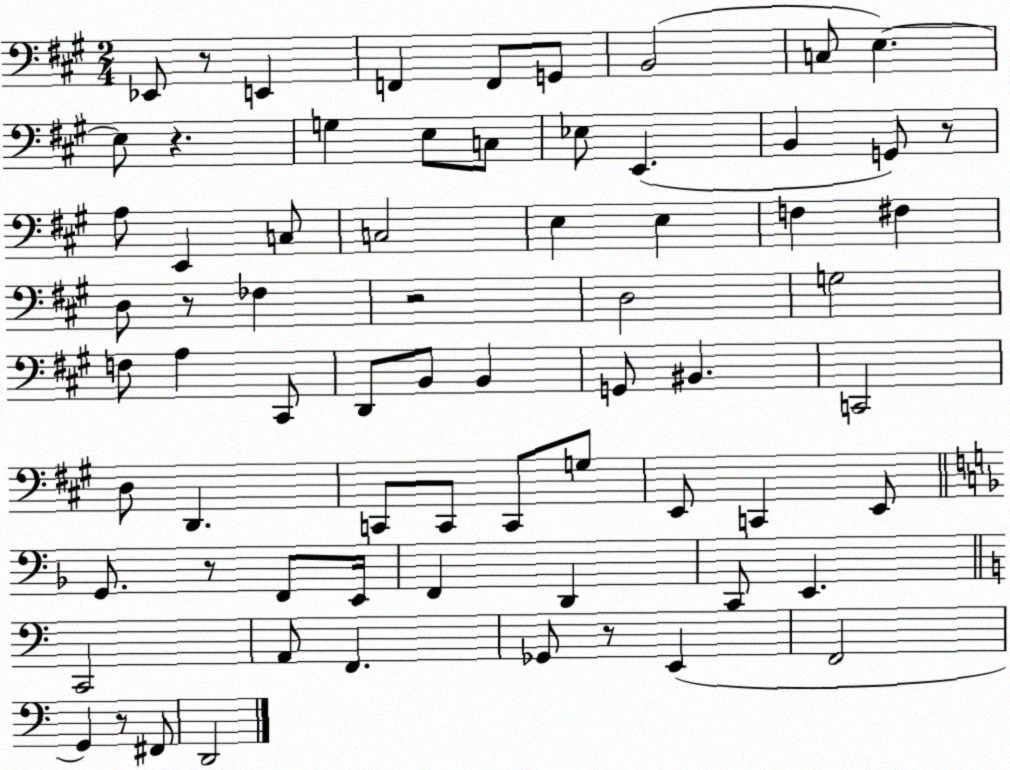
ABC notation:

X:1
T:
M:2/4
L:1/8
K:A clef=bass
_E,, z =E,,2 | =F,,2 =F,, =G,, | (B,,4 | =C, E,3-) |
E, z3 | =G,2 E, =C, | _E, (=E,,3 | B,,2 =G,,) z |
A, E,,2 =C, | =C,4 | E,2 E,2 | =F,2 ^F,2 |
D, z _F,2 | z4 | D,4 | =G,4 |
=F, A,2 C,, | D,, B,, B,,2 | =G,, ^B,,3 | =C,,4 |
D, D,,3 | =C,, =C,, =C,, =G, | E,, =C,,2 E,, ||
K:Dm clef=bass
G,,3/2 z F,, E,,/2 | F,,2 D,,2 | C,, E,,3 ||
K:C clef=bass
C,,4 | A,, F,,3 | _G,, z (E,,2 | F,,4 |
G,,2) z ^F,, | D,,4 |]